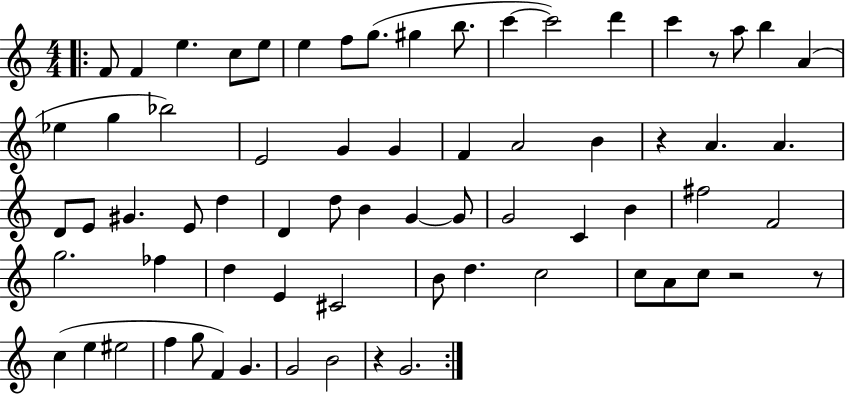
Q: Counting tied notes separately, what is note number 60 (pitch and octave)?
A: F4